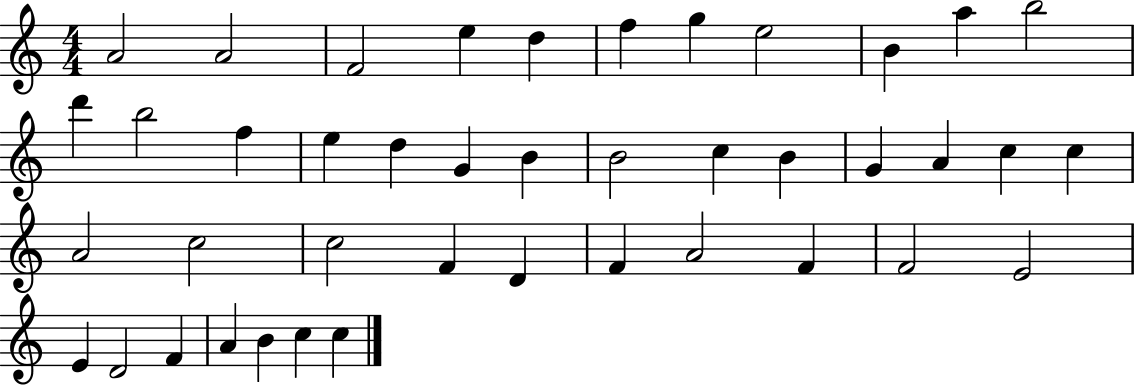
{
  \clef treble
  \numericTimeSignature
  \time 4/4
  \key c \major
  a'2 a'2 | f'2 e''4 d''4 | f''4 g''4 e''2 | b'4 a''4 b''2 | \break d'''4 b''2 f''4 | e''4 d''4 g'4 b'4 | b'2 c''4 b'4 | g'4 a'4 c''4 c''4 | \break a'2 c''2 | c''2 f'4 d'4 | f'4 a'2 f'4 | f'2 e'2 | \break e'4 d'2 f'4 | a'4 b'4 c''4 c''4 | \bar "|."
}